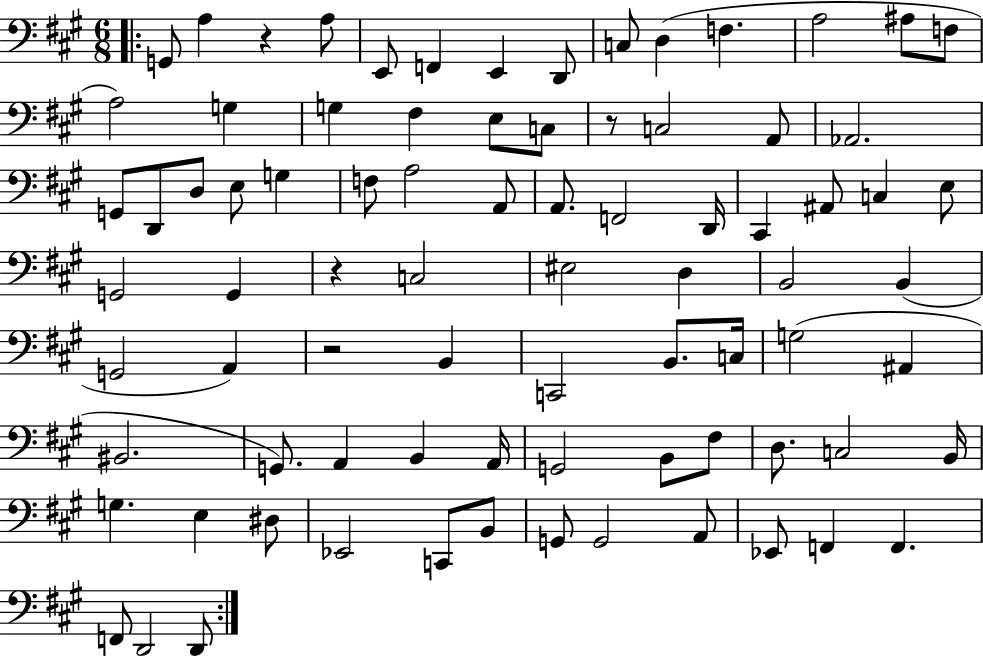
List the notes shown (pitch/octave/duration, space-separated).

G2/e A3/q R/q A3/e E2/e F2/q E2/q D2/e C3/e D3/q F3/q. A3/h A#3/e F3/e A3/h G3/q G3/q F#3/q E3/e C3/e R/e C3/h A2/e Ab2/h. G2/e D2/e D3/e E3/e G3/q F3/e A3/h A2/e A2/e. F2/h D2/s C#2/q A#2/e C3/q E3/e G2/h G2/q R/q C3/h E#3/h D3/q B2/h B2/q G2/h A2/q R/h B2/q C2/h B2/e. C3/s G3/h A#2/q B#2/h. G2/e. A2/q B2/q A2/s G2/h B2/e F#3/e D3/e. C3/h B2/s G3/q. E3/q D#3/e Eb2/h C2/e B2/e G2/e G2/h A2/e Eb2/e F2/q F2/q. F2/e D2/h D2/e